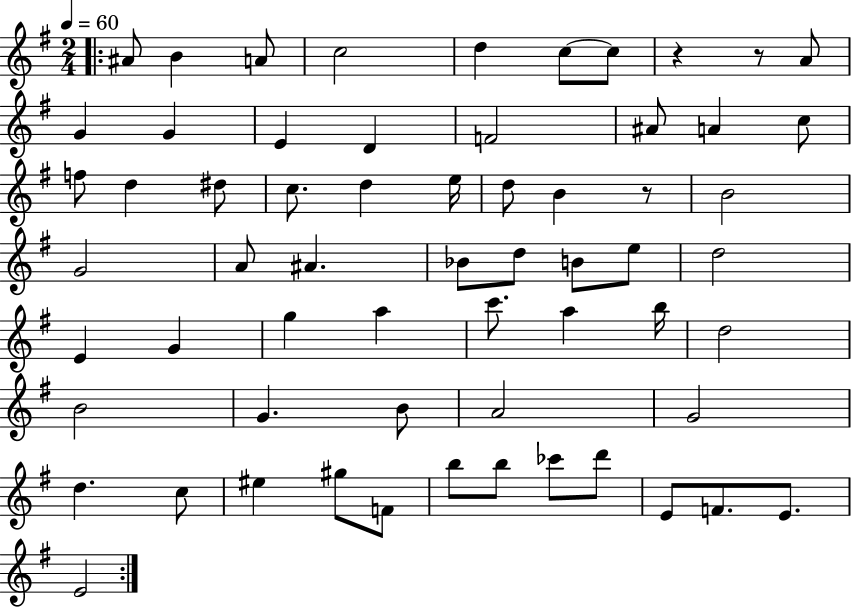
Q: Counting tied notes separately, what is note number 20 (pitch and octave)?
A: C5